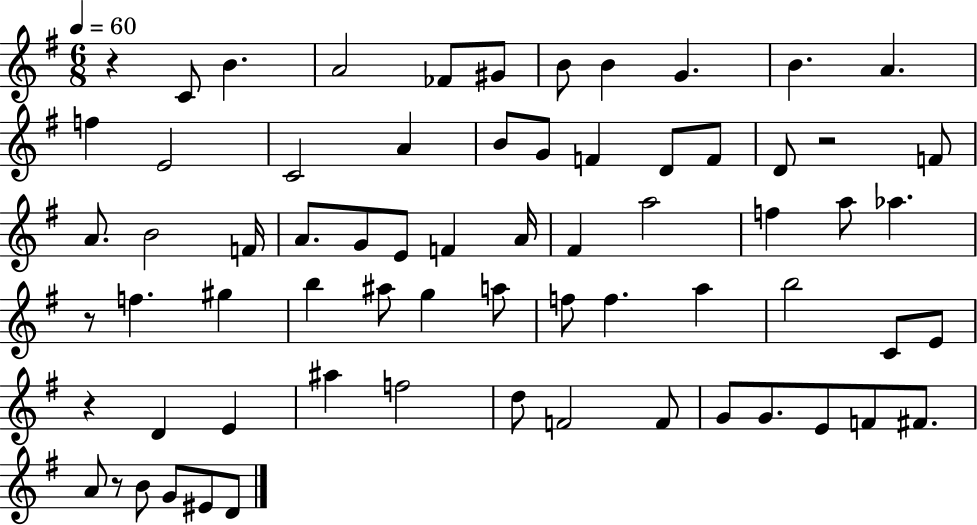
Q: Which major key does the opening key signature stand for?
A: G major